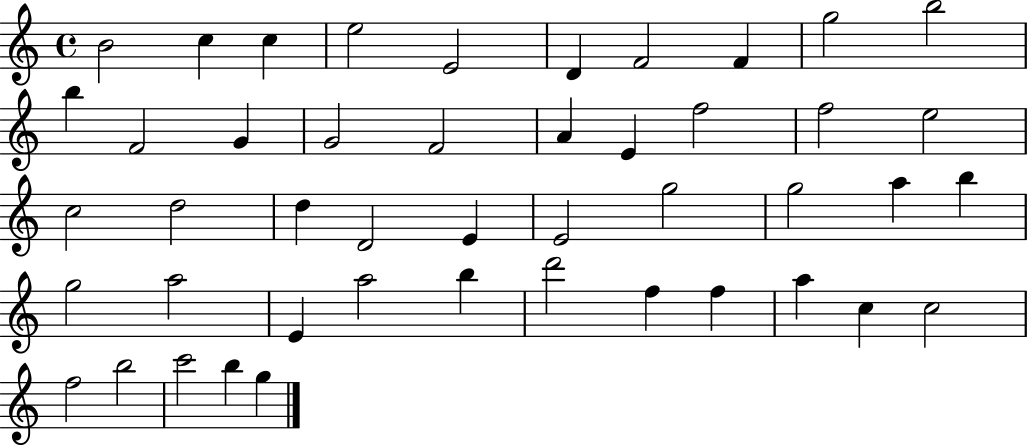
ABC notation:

X:1
T:
M:C
L:1/8
K:C
B4 c2 c2 | e4 E4 | D2 F4 F2 | g4 b4 |
b2 F4 G2 | G4 F4 | A2 E2 f4 | f4 e4 |
c4 d4 | d2 D4 E2 | E4 g4 | g4 a2 b2 |
g4 a4 | E2 a4 b2 | d'4 f2 f2 | a2 c2 c4 |
f4 b4 | c'4 b2 g2 |]